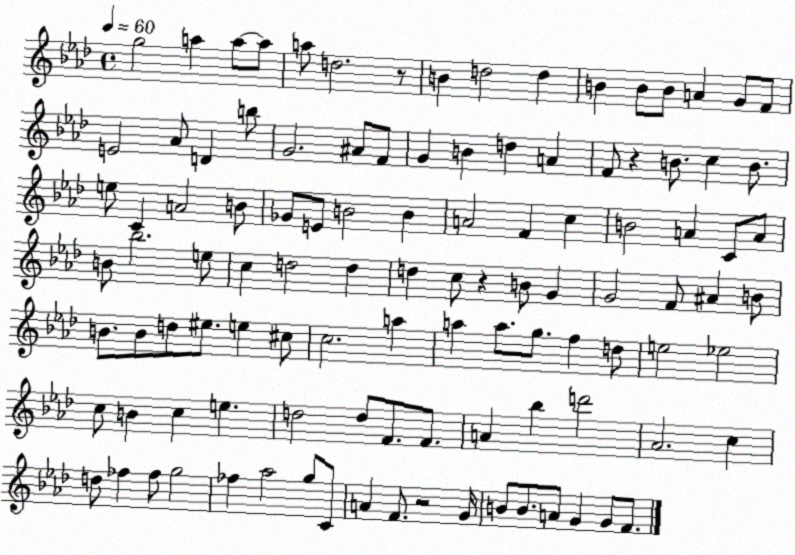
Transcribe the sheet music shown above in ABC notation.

X:1
T:
M:C
L:1/8
Q:1/4=60
K:Ab
g4 =a2 =a- =a | =a =d6 z | =B2 =d4 =d2 | =B2 =B =B =A2 G F |
=E4 A =D2 =b | G6 ^A F | G2 =B2 =d2 =A2 | F z2 =B3/2 c2 =B3/2 |
=e C2 =A4 =B | _G =E =B4 =B2 | =A4 F2 c2 | =B4 =A2 C =A |
=B _b6 =e | c2 =d4 =d2 | =d2 c z2 =B G2 | G4 F ^A2 =B |
=B3/2 =B =d ^e3/2 =e2 ^c | c6 =a2 | =a2 =a3/2 g3/2 f2 =d | =e4 _e4 |
c =B2 c2 =e3 | =d4 =d F3/2 F3/2 | =A2 b2 =d'4 | A6 c2 |
=d _f2 _f g4 | _f2 a4 g C | =A2 F3/2 z4 G/2 | =B =B3/2 =A G2 G F3/2 |]